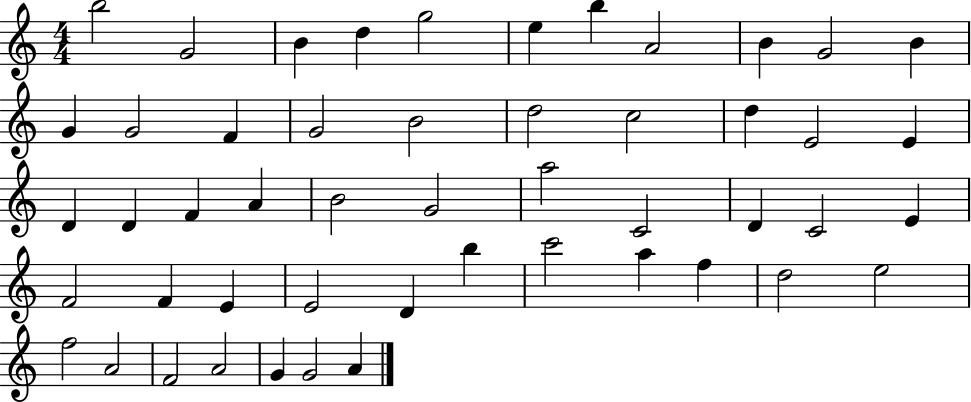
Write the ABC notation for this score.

X:1
T:
M:4/4
L:1/8
K:C
b4 G4 | B2 d2 g4 | e2 b2 A4 | B2 G4 B2 |
G2 G4 F2 | G4 B4 | d4 c4 | d2 E4 E2 |
D2 D2 F2 A2 | B4 G4 | a4 C4 | D2 C4 E2 |
F4 F2 E2 | E4 D2 b2 | c'4 a2 f2 | d4 e4 |
f4 A4 | F4 A4 | G2 G4 A2 |]